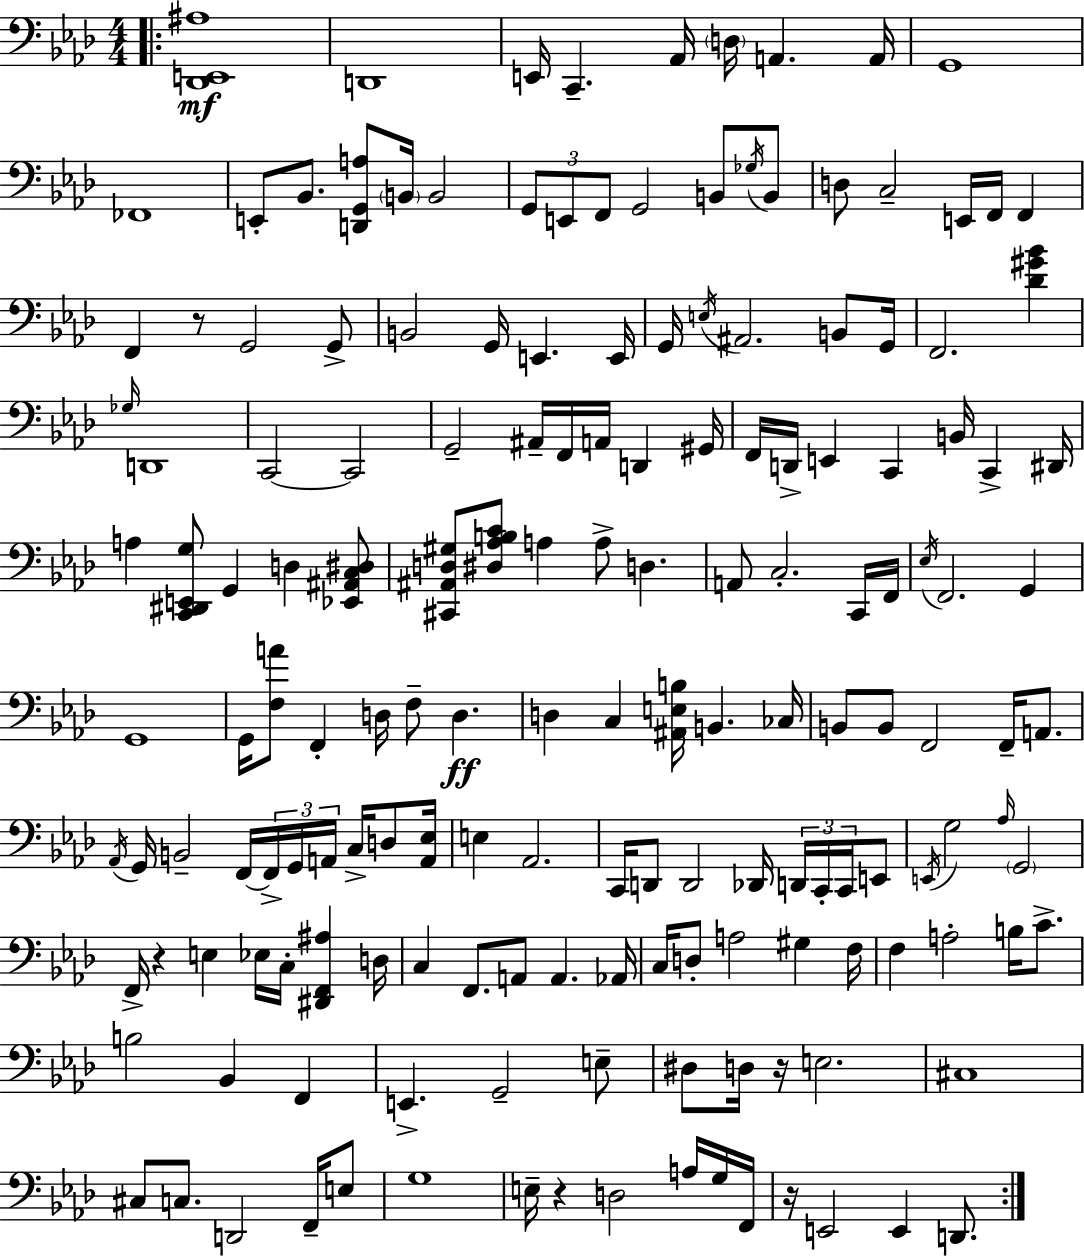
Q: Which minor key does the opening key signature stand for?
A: F minor